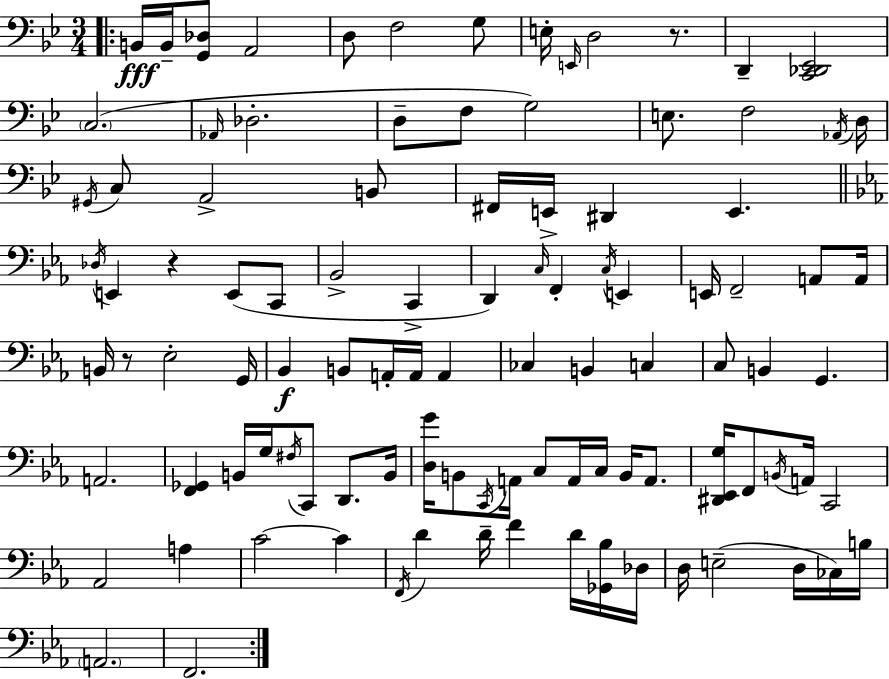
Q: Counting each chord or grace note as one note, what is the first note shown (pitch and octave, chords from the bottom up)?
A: B2